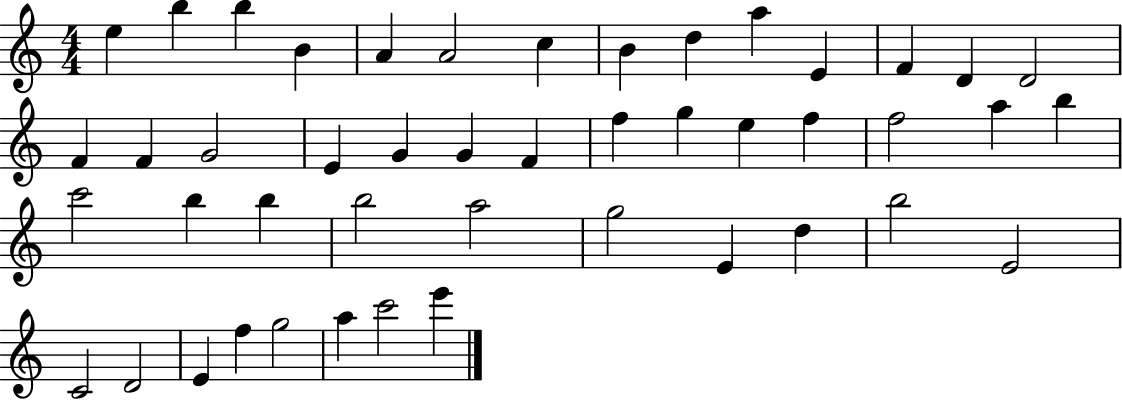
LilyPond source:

{
  \clef treble
  \numericTimeSignature
  \time 4/4
  \key c \major
  e''4 b''4 b''4 b'4 | a'4 a'2 c''4 | b'4 d''4 a''4 e'4 | f'4 d'4 d'2 | \break f'4 f'4 g'2 | e'4 g'4 g'4 f'4 | f''4 g''4 e''4 f''4 | f''2 a''4 b''4 | \break c'''2 b''4 b''4 | b''2 a''2 | g''2 e'4 d''4 | b''2 e'2 | \break c'2 d'2 | e'4 f''4 g''2 | a''4 c'''2 e'''4 | \bar "|."
}